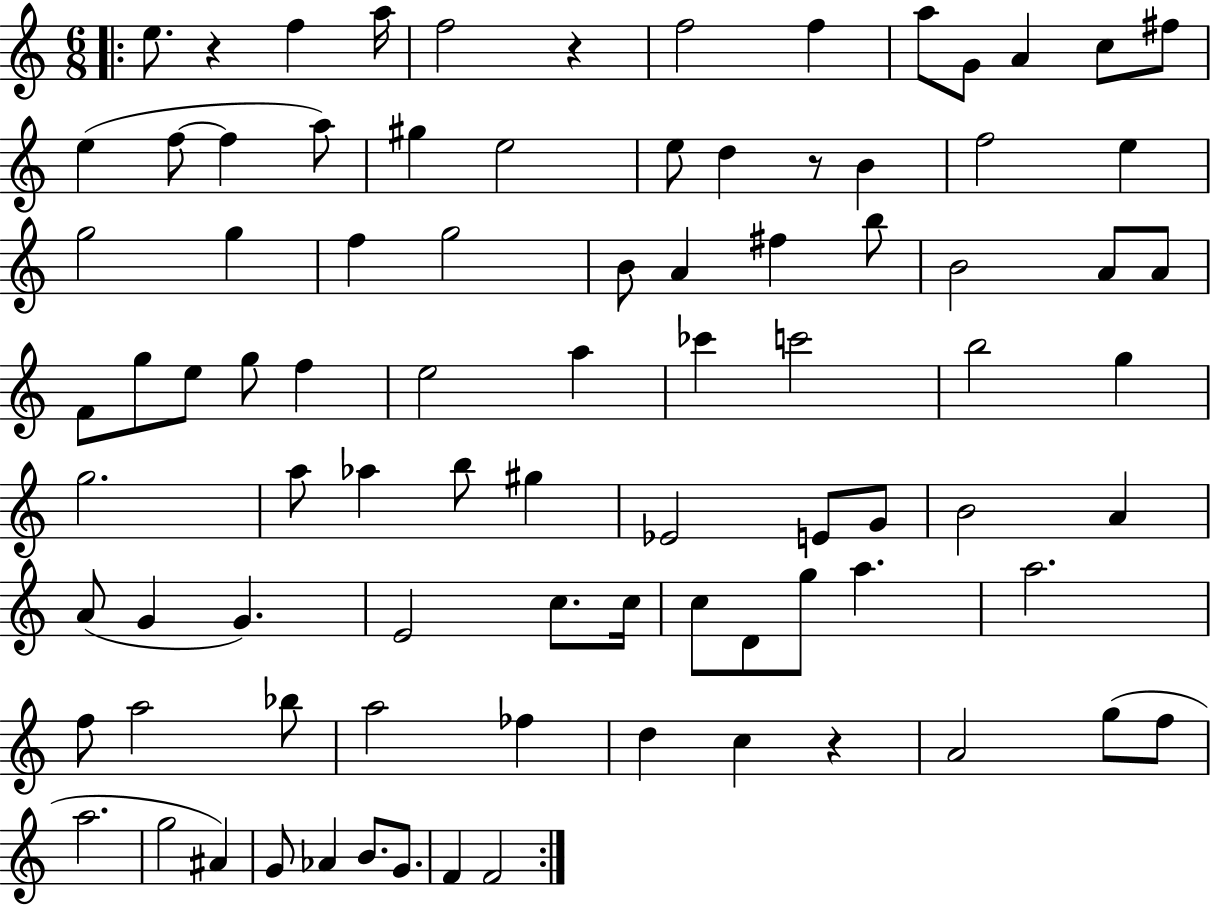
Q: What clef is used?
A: treble